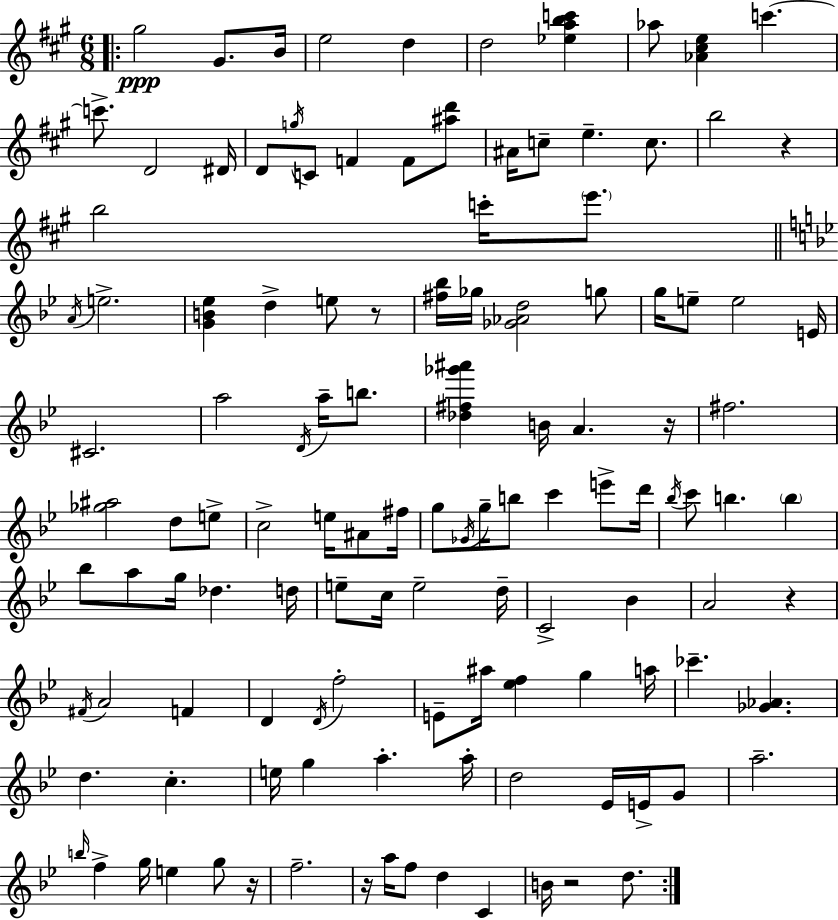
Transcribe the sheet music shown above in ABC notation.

X:1
T:
M:6/8
L:1/8
K:A
|: !ppp!g4 G3/2 B/2 | e4 d2 | d4 [_eab=c']2 | _a [_Ace]2 =c'3- |
!accent!=c'3/2 D4 ^D/2 | D {/=g/2} =C =F2 =F [^ad'] | ^A/2 !tenuto!=c !tenuto!e3 =c3/2 | b4 z2 |
b4 .=c'/2 e'3/2 ||
K:Gm
{/A/2} !accent!=e6 | [G=Be]2 !accent!d2 =e z | [^fb]/2 _g/2 [_G_Ad]4 =g | g/2 !tenuto!=e =e4 =E/2 |
^C6 | a4 {/D/2} !tenuto!a/2 =b3/2 | [_d^f_g'^a']2 =B/2 =A3 z/2 | ^f6 |
[_g^a]4 d !accent!=e | !accent!c4 =e/2 ^A ^f/2 | g {/_G/2} !tenuto!=g/2 =b c'2 !accent!=e' d'/2 | {/b/2} c' =b3 =b2 |
b a g/2 _d3 =d/2 | !tenuto!=e c/2 !tenuto!=e4 !tenuto!d/2 | !accent!C4 B2 | A4 z2 |
{/^F/2} A4 =F2 | D2 {/D/2} .f4 | !tenuto!=E ^a/2 [_ef]2 g2 =a/2 | !tenuto!_c'3 [_G_A]3 |
d3 .c3 | =e/2 g2 .a3 .a/2 | d4 E/2 !accent!=E/2 G | !tenuto!a6 |
{=b/2} !accent!f2 g/2 =e2 g z/2 | !tenuto!f6 | z/2 a/2 f d2 C2 | =B/2 z4 d3/2 :|